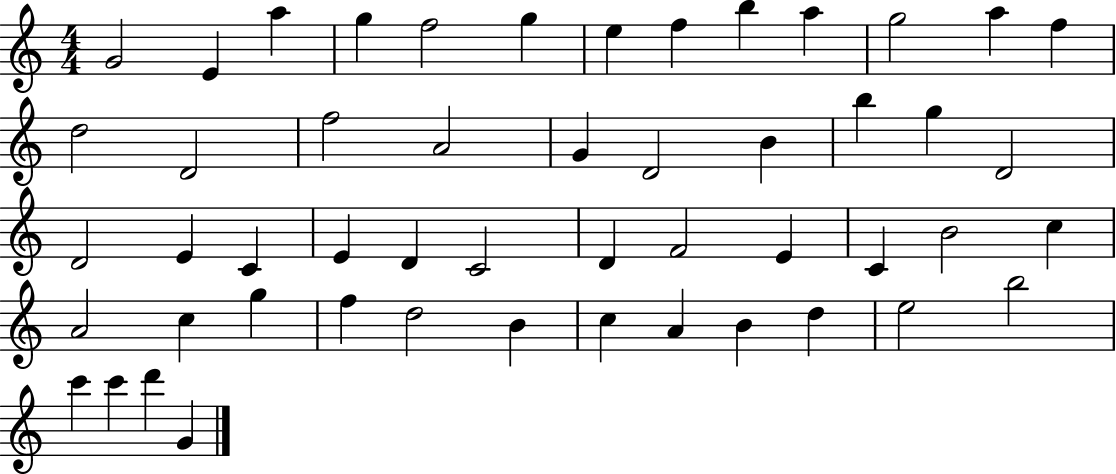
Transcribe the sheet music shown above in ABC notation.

X:1
T:
M:4/4
L:1/8
K:C
G4 E2 a2 | g2 f4 g2 | e2 f2 b2 a2 | g4 a2 f2 |
d4 D4 | f4 A4 | G2 D4 B2 | b2 g2 D4 |
D4 E2 C2 | E2 D2 C4 | D2 F4 E2 | C2 B4 c2 |
A4 c2 g2 | f2 d4 B2 | c2 A2 B2 d2 | e4 b4 |
c'2 c'2 d'2 G2 |]